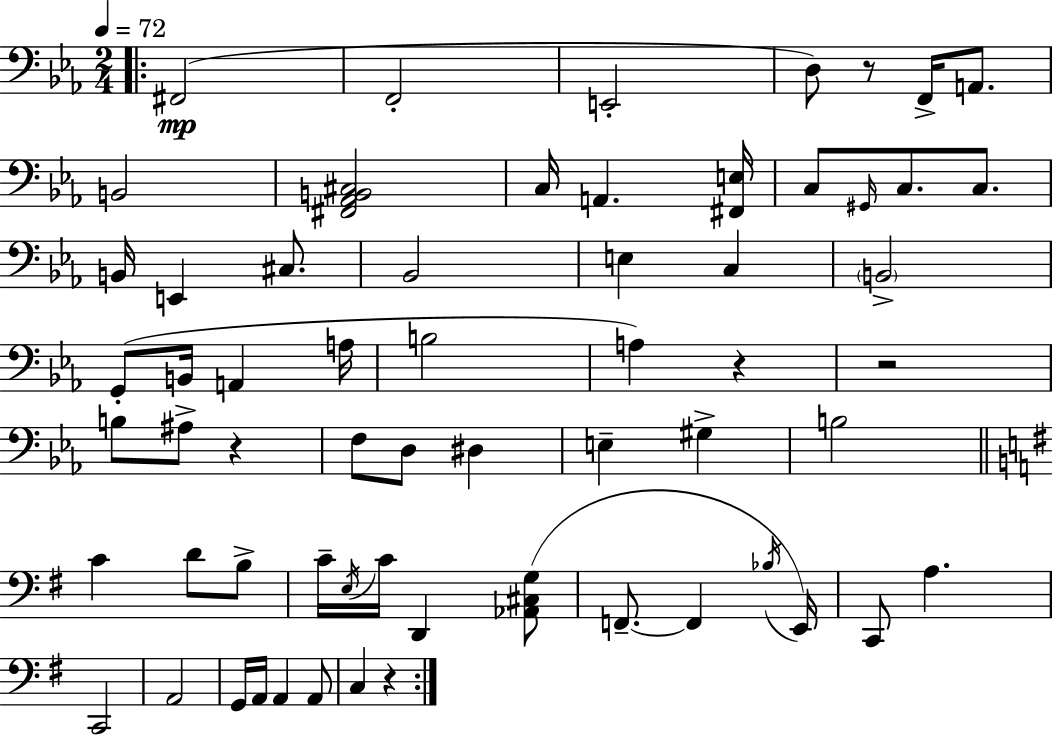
{
  \clef bass
  \numericTimeSignature
  \time 2/4
  \key c \minor
  \tempo 4 = 72
  \repeat volta 2 { \bar ".|:" fis,2(\mp | f,2-. | e,2-. | d8) r8 f,16-> a,8. | \break b,2 | <fis, aes, b, cis>2 | c16 a,4. <fis, e>16 | c8 \grace { gis,16 } c8. c8. | \break b,16 e,4 cis8. | bes,2 | e4 c4 | \parenthesize b,2-> | \break g,8-.( b,16 a,4 a16 | b2 | a4) r4 | r2 | \break b8 ais8-> r4 | f8 d8 dis4 | e4-- gis4-> | b2 | \break \bar "||" \break \key g \major c'4 d'8 b8-> | c'16-- \acciaccatura { e16 } c'16 d,4 <aes, cis g>8( | f,8.--~ f,4 \acciaccatura { bes16 }) e,16 | c,8 a4. | \break c,2 | a,2 | g,16 a,16 a,4 a,8 | c4 r4 | \break }
}